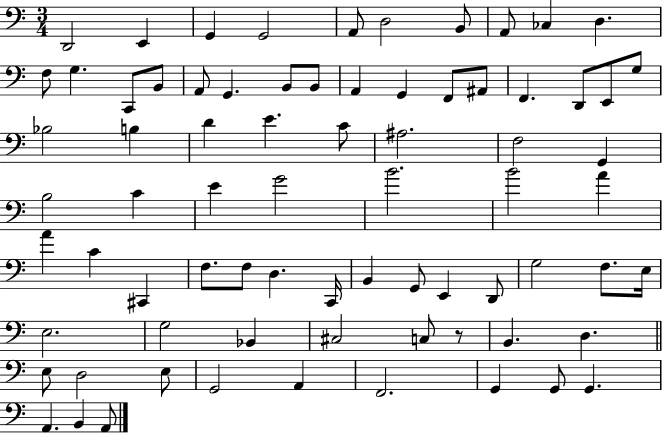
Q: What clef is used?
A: bass